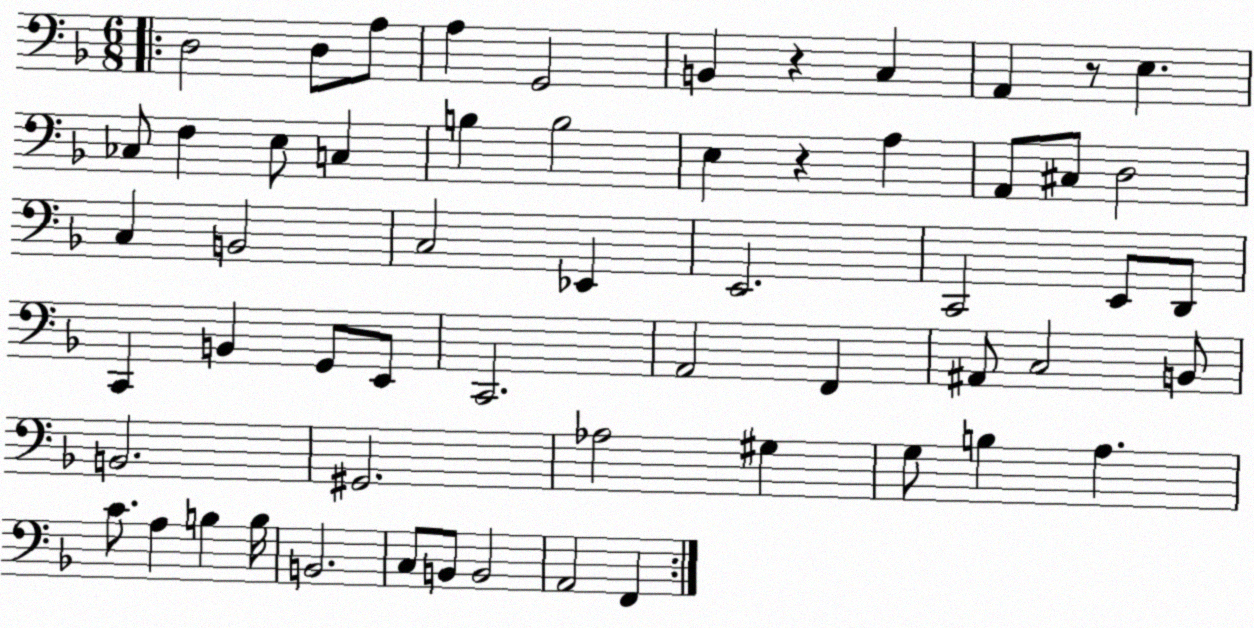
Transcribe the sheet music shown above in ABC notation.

X:1
T:
M:6/8
L:1/8
K:F clef=bass
|: D,4 D, A, | A,2 G,,4 | =B,,2 z2 C,2 | A,,2 z E,3 |
_C, F,2 E, =C,2 | =B,2 =B,4 | E,2 z2 A,2 | A,, ^C, D,4 |
C,2 =B,,4 | C,4 _E,,2 | E,,6 | C,,4 E,, D,, |
C,,2 =B,,2 G,, E,, | C,,6 | A,,4 F,,2 | ^A,, C,4 =B,, |
=B,,6 | ^G,,6 | _A,4 ^G,2 | G, =B,2 A,3 |
C3/2 A,2 =B,2 =B,/2 | =B,,6 | C, =B,, =B,,4 | A,,4 F,,2 :|